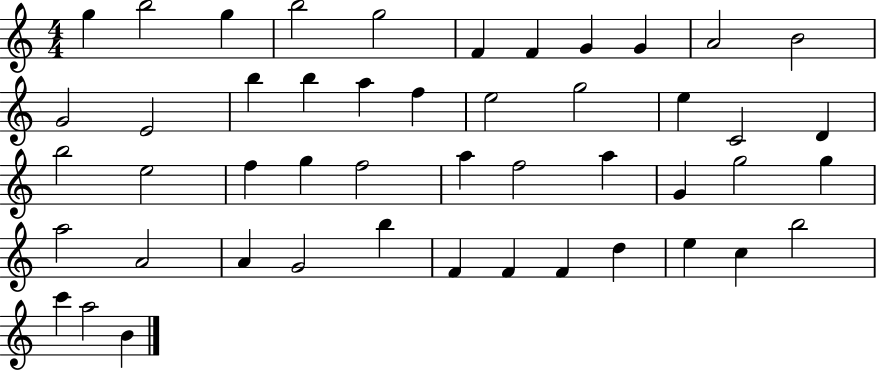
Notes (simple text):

G5/q B5/h G5/q B5/h G5/h F4/q F4/q G4/q G4/q A4/h B4/h G4/h E4/h B5/q B5/q A5/q F5/q E5/h G5/h E5/q C4/h D4/q B5/h E5/h F5/q G5/q F5/h A5/q F5/h A5/q G4/q G5/h G5/q A5/h A4/h A4/q G4/h B5/q F4/q F4/q F4/q D5/q E5/q C5/q B5/h C6/q A5/h B4/q